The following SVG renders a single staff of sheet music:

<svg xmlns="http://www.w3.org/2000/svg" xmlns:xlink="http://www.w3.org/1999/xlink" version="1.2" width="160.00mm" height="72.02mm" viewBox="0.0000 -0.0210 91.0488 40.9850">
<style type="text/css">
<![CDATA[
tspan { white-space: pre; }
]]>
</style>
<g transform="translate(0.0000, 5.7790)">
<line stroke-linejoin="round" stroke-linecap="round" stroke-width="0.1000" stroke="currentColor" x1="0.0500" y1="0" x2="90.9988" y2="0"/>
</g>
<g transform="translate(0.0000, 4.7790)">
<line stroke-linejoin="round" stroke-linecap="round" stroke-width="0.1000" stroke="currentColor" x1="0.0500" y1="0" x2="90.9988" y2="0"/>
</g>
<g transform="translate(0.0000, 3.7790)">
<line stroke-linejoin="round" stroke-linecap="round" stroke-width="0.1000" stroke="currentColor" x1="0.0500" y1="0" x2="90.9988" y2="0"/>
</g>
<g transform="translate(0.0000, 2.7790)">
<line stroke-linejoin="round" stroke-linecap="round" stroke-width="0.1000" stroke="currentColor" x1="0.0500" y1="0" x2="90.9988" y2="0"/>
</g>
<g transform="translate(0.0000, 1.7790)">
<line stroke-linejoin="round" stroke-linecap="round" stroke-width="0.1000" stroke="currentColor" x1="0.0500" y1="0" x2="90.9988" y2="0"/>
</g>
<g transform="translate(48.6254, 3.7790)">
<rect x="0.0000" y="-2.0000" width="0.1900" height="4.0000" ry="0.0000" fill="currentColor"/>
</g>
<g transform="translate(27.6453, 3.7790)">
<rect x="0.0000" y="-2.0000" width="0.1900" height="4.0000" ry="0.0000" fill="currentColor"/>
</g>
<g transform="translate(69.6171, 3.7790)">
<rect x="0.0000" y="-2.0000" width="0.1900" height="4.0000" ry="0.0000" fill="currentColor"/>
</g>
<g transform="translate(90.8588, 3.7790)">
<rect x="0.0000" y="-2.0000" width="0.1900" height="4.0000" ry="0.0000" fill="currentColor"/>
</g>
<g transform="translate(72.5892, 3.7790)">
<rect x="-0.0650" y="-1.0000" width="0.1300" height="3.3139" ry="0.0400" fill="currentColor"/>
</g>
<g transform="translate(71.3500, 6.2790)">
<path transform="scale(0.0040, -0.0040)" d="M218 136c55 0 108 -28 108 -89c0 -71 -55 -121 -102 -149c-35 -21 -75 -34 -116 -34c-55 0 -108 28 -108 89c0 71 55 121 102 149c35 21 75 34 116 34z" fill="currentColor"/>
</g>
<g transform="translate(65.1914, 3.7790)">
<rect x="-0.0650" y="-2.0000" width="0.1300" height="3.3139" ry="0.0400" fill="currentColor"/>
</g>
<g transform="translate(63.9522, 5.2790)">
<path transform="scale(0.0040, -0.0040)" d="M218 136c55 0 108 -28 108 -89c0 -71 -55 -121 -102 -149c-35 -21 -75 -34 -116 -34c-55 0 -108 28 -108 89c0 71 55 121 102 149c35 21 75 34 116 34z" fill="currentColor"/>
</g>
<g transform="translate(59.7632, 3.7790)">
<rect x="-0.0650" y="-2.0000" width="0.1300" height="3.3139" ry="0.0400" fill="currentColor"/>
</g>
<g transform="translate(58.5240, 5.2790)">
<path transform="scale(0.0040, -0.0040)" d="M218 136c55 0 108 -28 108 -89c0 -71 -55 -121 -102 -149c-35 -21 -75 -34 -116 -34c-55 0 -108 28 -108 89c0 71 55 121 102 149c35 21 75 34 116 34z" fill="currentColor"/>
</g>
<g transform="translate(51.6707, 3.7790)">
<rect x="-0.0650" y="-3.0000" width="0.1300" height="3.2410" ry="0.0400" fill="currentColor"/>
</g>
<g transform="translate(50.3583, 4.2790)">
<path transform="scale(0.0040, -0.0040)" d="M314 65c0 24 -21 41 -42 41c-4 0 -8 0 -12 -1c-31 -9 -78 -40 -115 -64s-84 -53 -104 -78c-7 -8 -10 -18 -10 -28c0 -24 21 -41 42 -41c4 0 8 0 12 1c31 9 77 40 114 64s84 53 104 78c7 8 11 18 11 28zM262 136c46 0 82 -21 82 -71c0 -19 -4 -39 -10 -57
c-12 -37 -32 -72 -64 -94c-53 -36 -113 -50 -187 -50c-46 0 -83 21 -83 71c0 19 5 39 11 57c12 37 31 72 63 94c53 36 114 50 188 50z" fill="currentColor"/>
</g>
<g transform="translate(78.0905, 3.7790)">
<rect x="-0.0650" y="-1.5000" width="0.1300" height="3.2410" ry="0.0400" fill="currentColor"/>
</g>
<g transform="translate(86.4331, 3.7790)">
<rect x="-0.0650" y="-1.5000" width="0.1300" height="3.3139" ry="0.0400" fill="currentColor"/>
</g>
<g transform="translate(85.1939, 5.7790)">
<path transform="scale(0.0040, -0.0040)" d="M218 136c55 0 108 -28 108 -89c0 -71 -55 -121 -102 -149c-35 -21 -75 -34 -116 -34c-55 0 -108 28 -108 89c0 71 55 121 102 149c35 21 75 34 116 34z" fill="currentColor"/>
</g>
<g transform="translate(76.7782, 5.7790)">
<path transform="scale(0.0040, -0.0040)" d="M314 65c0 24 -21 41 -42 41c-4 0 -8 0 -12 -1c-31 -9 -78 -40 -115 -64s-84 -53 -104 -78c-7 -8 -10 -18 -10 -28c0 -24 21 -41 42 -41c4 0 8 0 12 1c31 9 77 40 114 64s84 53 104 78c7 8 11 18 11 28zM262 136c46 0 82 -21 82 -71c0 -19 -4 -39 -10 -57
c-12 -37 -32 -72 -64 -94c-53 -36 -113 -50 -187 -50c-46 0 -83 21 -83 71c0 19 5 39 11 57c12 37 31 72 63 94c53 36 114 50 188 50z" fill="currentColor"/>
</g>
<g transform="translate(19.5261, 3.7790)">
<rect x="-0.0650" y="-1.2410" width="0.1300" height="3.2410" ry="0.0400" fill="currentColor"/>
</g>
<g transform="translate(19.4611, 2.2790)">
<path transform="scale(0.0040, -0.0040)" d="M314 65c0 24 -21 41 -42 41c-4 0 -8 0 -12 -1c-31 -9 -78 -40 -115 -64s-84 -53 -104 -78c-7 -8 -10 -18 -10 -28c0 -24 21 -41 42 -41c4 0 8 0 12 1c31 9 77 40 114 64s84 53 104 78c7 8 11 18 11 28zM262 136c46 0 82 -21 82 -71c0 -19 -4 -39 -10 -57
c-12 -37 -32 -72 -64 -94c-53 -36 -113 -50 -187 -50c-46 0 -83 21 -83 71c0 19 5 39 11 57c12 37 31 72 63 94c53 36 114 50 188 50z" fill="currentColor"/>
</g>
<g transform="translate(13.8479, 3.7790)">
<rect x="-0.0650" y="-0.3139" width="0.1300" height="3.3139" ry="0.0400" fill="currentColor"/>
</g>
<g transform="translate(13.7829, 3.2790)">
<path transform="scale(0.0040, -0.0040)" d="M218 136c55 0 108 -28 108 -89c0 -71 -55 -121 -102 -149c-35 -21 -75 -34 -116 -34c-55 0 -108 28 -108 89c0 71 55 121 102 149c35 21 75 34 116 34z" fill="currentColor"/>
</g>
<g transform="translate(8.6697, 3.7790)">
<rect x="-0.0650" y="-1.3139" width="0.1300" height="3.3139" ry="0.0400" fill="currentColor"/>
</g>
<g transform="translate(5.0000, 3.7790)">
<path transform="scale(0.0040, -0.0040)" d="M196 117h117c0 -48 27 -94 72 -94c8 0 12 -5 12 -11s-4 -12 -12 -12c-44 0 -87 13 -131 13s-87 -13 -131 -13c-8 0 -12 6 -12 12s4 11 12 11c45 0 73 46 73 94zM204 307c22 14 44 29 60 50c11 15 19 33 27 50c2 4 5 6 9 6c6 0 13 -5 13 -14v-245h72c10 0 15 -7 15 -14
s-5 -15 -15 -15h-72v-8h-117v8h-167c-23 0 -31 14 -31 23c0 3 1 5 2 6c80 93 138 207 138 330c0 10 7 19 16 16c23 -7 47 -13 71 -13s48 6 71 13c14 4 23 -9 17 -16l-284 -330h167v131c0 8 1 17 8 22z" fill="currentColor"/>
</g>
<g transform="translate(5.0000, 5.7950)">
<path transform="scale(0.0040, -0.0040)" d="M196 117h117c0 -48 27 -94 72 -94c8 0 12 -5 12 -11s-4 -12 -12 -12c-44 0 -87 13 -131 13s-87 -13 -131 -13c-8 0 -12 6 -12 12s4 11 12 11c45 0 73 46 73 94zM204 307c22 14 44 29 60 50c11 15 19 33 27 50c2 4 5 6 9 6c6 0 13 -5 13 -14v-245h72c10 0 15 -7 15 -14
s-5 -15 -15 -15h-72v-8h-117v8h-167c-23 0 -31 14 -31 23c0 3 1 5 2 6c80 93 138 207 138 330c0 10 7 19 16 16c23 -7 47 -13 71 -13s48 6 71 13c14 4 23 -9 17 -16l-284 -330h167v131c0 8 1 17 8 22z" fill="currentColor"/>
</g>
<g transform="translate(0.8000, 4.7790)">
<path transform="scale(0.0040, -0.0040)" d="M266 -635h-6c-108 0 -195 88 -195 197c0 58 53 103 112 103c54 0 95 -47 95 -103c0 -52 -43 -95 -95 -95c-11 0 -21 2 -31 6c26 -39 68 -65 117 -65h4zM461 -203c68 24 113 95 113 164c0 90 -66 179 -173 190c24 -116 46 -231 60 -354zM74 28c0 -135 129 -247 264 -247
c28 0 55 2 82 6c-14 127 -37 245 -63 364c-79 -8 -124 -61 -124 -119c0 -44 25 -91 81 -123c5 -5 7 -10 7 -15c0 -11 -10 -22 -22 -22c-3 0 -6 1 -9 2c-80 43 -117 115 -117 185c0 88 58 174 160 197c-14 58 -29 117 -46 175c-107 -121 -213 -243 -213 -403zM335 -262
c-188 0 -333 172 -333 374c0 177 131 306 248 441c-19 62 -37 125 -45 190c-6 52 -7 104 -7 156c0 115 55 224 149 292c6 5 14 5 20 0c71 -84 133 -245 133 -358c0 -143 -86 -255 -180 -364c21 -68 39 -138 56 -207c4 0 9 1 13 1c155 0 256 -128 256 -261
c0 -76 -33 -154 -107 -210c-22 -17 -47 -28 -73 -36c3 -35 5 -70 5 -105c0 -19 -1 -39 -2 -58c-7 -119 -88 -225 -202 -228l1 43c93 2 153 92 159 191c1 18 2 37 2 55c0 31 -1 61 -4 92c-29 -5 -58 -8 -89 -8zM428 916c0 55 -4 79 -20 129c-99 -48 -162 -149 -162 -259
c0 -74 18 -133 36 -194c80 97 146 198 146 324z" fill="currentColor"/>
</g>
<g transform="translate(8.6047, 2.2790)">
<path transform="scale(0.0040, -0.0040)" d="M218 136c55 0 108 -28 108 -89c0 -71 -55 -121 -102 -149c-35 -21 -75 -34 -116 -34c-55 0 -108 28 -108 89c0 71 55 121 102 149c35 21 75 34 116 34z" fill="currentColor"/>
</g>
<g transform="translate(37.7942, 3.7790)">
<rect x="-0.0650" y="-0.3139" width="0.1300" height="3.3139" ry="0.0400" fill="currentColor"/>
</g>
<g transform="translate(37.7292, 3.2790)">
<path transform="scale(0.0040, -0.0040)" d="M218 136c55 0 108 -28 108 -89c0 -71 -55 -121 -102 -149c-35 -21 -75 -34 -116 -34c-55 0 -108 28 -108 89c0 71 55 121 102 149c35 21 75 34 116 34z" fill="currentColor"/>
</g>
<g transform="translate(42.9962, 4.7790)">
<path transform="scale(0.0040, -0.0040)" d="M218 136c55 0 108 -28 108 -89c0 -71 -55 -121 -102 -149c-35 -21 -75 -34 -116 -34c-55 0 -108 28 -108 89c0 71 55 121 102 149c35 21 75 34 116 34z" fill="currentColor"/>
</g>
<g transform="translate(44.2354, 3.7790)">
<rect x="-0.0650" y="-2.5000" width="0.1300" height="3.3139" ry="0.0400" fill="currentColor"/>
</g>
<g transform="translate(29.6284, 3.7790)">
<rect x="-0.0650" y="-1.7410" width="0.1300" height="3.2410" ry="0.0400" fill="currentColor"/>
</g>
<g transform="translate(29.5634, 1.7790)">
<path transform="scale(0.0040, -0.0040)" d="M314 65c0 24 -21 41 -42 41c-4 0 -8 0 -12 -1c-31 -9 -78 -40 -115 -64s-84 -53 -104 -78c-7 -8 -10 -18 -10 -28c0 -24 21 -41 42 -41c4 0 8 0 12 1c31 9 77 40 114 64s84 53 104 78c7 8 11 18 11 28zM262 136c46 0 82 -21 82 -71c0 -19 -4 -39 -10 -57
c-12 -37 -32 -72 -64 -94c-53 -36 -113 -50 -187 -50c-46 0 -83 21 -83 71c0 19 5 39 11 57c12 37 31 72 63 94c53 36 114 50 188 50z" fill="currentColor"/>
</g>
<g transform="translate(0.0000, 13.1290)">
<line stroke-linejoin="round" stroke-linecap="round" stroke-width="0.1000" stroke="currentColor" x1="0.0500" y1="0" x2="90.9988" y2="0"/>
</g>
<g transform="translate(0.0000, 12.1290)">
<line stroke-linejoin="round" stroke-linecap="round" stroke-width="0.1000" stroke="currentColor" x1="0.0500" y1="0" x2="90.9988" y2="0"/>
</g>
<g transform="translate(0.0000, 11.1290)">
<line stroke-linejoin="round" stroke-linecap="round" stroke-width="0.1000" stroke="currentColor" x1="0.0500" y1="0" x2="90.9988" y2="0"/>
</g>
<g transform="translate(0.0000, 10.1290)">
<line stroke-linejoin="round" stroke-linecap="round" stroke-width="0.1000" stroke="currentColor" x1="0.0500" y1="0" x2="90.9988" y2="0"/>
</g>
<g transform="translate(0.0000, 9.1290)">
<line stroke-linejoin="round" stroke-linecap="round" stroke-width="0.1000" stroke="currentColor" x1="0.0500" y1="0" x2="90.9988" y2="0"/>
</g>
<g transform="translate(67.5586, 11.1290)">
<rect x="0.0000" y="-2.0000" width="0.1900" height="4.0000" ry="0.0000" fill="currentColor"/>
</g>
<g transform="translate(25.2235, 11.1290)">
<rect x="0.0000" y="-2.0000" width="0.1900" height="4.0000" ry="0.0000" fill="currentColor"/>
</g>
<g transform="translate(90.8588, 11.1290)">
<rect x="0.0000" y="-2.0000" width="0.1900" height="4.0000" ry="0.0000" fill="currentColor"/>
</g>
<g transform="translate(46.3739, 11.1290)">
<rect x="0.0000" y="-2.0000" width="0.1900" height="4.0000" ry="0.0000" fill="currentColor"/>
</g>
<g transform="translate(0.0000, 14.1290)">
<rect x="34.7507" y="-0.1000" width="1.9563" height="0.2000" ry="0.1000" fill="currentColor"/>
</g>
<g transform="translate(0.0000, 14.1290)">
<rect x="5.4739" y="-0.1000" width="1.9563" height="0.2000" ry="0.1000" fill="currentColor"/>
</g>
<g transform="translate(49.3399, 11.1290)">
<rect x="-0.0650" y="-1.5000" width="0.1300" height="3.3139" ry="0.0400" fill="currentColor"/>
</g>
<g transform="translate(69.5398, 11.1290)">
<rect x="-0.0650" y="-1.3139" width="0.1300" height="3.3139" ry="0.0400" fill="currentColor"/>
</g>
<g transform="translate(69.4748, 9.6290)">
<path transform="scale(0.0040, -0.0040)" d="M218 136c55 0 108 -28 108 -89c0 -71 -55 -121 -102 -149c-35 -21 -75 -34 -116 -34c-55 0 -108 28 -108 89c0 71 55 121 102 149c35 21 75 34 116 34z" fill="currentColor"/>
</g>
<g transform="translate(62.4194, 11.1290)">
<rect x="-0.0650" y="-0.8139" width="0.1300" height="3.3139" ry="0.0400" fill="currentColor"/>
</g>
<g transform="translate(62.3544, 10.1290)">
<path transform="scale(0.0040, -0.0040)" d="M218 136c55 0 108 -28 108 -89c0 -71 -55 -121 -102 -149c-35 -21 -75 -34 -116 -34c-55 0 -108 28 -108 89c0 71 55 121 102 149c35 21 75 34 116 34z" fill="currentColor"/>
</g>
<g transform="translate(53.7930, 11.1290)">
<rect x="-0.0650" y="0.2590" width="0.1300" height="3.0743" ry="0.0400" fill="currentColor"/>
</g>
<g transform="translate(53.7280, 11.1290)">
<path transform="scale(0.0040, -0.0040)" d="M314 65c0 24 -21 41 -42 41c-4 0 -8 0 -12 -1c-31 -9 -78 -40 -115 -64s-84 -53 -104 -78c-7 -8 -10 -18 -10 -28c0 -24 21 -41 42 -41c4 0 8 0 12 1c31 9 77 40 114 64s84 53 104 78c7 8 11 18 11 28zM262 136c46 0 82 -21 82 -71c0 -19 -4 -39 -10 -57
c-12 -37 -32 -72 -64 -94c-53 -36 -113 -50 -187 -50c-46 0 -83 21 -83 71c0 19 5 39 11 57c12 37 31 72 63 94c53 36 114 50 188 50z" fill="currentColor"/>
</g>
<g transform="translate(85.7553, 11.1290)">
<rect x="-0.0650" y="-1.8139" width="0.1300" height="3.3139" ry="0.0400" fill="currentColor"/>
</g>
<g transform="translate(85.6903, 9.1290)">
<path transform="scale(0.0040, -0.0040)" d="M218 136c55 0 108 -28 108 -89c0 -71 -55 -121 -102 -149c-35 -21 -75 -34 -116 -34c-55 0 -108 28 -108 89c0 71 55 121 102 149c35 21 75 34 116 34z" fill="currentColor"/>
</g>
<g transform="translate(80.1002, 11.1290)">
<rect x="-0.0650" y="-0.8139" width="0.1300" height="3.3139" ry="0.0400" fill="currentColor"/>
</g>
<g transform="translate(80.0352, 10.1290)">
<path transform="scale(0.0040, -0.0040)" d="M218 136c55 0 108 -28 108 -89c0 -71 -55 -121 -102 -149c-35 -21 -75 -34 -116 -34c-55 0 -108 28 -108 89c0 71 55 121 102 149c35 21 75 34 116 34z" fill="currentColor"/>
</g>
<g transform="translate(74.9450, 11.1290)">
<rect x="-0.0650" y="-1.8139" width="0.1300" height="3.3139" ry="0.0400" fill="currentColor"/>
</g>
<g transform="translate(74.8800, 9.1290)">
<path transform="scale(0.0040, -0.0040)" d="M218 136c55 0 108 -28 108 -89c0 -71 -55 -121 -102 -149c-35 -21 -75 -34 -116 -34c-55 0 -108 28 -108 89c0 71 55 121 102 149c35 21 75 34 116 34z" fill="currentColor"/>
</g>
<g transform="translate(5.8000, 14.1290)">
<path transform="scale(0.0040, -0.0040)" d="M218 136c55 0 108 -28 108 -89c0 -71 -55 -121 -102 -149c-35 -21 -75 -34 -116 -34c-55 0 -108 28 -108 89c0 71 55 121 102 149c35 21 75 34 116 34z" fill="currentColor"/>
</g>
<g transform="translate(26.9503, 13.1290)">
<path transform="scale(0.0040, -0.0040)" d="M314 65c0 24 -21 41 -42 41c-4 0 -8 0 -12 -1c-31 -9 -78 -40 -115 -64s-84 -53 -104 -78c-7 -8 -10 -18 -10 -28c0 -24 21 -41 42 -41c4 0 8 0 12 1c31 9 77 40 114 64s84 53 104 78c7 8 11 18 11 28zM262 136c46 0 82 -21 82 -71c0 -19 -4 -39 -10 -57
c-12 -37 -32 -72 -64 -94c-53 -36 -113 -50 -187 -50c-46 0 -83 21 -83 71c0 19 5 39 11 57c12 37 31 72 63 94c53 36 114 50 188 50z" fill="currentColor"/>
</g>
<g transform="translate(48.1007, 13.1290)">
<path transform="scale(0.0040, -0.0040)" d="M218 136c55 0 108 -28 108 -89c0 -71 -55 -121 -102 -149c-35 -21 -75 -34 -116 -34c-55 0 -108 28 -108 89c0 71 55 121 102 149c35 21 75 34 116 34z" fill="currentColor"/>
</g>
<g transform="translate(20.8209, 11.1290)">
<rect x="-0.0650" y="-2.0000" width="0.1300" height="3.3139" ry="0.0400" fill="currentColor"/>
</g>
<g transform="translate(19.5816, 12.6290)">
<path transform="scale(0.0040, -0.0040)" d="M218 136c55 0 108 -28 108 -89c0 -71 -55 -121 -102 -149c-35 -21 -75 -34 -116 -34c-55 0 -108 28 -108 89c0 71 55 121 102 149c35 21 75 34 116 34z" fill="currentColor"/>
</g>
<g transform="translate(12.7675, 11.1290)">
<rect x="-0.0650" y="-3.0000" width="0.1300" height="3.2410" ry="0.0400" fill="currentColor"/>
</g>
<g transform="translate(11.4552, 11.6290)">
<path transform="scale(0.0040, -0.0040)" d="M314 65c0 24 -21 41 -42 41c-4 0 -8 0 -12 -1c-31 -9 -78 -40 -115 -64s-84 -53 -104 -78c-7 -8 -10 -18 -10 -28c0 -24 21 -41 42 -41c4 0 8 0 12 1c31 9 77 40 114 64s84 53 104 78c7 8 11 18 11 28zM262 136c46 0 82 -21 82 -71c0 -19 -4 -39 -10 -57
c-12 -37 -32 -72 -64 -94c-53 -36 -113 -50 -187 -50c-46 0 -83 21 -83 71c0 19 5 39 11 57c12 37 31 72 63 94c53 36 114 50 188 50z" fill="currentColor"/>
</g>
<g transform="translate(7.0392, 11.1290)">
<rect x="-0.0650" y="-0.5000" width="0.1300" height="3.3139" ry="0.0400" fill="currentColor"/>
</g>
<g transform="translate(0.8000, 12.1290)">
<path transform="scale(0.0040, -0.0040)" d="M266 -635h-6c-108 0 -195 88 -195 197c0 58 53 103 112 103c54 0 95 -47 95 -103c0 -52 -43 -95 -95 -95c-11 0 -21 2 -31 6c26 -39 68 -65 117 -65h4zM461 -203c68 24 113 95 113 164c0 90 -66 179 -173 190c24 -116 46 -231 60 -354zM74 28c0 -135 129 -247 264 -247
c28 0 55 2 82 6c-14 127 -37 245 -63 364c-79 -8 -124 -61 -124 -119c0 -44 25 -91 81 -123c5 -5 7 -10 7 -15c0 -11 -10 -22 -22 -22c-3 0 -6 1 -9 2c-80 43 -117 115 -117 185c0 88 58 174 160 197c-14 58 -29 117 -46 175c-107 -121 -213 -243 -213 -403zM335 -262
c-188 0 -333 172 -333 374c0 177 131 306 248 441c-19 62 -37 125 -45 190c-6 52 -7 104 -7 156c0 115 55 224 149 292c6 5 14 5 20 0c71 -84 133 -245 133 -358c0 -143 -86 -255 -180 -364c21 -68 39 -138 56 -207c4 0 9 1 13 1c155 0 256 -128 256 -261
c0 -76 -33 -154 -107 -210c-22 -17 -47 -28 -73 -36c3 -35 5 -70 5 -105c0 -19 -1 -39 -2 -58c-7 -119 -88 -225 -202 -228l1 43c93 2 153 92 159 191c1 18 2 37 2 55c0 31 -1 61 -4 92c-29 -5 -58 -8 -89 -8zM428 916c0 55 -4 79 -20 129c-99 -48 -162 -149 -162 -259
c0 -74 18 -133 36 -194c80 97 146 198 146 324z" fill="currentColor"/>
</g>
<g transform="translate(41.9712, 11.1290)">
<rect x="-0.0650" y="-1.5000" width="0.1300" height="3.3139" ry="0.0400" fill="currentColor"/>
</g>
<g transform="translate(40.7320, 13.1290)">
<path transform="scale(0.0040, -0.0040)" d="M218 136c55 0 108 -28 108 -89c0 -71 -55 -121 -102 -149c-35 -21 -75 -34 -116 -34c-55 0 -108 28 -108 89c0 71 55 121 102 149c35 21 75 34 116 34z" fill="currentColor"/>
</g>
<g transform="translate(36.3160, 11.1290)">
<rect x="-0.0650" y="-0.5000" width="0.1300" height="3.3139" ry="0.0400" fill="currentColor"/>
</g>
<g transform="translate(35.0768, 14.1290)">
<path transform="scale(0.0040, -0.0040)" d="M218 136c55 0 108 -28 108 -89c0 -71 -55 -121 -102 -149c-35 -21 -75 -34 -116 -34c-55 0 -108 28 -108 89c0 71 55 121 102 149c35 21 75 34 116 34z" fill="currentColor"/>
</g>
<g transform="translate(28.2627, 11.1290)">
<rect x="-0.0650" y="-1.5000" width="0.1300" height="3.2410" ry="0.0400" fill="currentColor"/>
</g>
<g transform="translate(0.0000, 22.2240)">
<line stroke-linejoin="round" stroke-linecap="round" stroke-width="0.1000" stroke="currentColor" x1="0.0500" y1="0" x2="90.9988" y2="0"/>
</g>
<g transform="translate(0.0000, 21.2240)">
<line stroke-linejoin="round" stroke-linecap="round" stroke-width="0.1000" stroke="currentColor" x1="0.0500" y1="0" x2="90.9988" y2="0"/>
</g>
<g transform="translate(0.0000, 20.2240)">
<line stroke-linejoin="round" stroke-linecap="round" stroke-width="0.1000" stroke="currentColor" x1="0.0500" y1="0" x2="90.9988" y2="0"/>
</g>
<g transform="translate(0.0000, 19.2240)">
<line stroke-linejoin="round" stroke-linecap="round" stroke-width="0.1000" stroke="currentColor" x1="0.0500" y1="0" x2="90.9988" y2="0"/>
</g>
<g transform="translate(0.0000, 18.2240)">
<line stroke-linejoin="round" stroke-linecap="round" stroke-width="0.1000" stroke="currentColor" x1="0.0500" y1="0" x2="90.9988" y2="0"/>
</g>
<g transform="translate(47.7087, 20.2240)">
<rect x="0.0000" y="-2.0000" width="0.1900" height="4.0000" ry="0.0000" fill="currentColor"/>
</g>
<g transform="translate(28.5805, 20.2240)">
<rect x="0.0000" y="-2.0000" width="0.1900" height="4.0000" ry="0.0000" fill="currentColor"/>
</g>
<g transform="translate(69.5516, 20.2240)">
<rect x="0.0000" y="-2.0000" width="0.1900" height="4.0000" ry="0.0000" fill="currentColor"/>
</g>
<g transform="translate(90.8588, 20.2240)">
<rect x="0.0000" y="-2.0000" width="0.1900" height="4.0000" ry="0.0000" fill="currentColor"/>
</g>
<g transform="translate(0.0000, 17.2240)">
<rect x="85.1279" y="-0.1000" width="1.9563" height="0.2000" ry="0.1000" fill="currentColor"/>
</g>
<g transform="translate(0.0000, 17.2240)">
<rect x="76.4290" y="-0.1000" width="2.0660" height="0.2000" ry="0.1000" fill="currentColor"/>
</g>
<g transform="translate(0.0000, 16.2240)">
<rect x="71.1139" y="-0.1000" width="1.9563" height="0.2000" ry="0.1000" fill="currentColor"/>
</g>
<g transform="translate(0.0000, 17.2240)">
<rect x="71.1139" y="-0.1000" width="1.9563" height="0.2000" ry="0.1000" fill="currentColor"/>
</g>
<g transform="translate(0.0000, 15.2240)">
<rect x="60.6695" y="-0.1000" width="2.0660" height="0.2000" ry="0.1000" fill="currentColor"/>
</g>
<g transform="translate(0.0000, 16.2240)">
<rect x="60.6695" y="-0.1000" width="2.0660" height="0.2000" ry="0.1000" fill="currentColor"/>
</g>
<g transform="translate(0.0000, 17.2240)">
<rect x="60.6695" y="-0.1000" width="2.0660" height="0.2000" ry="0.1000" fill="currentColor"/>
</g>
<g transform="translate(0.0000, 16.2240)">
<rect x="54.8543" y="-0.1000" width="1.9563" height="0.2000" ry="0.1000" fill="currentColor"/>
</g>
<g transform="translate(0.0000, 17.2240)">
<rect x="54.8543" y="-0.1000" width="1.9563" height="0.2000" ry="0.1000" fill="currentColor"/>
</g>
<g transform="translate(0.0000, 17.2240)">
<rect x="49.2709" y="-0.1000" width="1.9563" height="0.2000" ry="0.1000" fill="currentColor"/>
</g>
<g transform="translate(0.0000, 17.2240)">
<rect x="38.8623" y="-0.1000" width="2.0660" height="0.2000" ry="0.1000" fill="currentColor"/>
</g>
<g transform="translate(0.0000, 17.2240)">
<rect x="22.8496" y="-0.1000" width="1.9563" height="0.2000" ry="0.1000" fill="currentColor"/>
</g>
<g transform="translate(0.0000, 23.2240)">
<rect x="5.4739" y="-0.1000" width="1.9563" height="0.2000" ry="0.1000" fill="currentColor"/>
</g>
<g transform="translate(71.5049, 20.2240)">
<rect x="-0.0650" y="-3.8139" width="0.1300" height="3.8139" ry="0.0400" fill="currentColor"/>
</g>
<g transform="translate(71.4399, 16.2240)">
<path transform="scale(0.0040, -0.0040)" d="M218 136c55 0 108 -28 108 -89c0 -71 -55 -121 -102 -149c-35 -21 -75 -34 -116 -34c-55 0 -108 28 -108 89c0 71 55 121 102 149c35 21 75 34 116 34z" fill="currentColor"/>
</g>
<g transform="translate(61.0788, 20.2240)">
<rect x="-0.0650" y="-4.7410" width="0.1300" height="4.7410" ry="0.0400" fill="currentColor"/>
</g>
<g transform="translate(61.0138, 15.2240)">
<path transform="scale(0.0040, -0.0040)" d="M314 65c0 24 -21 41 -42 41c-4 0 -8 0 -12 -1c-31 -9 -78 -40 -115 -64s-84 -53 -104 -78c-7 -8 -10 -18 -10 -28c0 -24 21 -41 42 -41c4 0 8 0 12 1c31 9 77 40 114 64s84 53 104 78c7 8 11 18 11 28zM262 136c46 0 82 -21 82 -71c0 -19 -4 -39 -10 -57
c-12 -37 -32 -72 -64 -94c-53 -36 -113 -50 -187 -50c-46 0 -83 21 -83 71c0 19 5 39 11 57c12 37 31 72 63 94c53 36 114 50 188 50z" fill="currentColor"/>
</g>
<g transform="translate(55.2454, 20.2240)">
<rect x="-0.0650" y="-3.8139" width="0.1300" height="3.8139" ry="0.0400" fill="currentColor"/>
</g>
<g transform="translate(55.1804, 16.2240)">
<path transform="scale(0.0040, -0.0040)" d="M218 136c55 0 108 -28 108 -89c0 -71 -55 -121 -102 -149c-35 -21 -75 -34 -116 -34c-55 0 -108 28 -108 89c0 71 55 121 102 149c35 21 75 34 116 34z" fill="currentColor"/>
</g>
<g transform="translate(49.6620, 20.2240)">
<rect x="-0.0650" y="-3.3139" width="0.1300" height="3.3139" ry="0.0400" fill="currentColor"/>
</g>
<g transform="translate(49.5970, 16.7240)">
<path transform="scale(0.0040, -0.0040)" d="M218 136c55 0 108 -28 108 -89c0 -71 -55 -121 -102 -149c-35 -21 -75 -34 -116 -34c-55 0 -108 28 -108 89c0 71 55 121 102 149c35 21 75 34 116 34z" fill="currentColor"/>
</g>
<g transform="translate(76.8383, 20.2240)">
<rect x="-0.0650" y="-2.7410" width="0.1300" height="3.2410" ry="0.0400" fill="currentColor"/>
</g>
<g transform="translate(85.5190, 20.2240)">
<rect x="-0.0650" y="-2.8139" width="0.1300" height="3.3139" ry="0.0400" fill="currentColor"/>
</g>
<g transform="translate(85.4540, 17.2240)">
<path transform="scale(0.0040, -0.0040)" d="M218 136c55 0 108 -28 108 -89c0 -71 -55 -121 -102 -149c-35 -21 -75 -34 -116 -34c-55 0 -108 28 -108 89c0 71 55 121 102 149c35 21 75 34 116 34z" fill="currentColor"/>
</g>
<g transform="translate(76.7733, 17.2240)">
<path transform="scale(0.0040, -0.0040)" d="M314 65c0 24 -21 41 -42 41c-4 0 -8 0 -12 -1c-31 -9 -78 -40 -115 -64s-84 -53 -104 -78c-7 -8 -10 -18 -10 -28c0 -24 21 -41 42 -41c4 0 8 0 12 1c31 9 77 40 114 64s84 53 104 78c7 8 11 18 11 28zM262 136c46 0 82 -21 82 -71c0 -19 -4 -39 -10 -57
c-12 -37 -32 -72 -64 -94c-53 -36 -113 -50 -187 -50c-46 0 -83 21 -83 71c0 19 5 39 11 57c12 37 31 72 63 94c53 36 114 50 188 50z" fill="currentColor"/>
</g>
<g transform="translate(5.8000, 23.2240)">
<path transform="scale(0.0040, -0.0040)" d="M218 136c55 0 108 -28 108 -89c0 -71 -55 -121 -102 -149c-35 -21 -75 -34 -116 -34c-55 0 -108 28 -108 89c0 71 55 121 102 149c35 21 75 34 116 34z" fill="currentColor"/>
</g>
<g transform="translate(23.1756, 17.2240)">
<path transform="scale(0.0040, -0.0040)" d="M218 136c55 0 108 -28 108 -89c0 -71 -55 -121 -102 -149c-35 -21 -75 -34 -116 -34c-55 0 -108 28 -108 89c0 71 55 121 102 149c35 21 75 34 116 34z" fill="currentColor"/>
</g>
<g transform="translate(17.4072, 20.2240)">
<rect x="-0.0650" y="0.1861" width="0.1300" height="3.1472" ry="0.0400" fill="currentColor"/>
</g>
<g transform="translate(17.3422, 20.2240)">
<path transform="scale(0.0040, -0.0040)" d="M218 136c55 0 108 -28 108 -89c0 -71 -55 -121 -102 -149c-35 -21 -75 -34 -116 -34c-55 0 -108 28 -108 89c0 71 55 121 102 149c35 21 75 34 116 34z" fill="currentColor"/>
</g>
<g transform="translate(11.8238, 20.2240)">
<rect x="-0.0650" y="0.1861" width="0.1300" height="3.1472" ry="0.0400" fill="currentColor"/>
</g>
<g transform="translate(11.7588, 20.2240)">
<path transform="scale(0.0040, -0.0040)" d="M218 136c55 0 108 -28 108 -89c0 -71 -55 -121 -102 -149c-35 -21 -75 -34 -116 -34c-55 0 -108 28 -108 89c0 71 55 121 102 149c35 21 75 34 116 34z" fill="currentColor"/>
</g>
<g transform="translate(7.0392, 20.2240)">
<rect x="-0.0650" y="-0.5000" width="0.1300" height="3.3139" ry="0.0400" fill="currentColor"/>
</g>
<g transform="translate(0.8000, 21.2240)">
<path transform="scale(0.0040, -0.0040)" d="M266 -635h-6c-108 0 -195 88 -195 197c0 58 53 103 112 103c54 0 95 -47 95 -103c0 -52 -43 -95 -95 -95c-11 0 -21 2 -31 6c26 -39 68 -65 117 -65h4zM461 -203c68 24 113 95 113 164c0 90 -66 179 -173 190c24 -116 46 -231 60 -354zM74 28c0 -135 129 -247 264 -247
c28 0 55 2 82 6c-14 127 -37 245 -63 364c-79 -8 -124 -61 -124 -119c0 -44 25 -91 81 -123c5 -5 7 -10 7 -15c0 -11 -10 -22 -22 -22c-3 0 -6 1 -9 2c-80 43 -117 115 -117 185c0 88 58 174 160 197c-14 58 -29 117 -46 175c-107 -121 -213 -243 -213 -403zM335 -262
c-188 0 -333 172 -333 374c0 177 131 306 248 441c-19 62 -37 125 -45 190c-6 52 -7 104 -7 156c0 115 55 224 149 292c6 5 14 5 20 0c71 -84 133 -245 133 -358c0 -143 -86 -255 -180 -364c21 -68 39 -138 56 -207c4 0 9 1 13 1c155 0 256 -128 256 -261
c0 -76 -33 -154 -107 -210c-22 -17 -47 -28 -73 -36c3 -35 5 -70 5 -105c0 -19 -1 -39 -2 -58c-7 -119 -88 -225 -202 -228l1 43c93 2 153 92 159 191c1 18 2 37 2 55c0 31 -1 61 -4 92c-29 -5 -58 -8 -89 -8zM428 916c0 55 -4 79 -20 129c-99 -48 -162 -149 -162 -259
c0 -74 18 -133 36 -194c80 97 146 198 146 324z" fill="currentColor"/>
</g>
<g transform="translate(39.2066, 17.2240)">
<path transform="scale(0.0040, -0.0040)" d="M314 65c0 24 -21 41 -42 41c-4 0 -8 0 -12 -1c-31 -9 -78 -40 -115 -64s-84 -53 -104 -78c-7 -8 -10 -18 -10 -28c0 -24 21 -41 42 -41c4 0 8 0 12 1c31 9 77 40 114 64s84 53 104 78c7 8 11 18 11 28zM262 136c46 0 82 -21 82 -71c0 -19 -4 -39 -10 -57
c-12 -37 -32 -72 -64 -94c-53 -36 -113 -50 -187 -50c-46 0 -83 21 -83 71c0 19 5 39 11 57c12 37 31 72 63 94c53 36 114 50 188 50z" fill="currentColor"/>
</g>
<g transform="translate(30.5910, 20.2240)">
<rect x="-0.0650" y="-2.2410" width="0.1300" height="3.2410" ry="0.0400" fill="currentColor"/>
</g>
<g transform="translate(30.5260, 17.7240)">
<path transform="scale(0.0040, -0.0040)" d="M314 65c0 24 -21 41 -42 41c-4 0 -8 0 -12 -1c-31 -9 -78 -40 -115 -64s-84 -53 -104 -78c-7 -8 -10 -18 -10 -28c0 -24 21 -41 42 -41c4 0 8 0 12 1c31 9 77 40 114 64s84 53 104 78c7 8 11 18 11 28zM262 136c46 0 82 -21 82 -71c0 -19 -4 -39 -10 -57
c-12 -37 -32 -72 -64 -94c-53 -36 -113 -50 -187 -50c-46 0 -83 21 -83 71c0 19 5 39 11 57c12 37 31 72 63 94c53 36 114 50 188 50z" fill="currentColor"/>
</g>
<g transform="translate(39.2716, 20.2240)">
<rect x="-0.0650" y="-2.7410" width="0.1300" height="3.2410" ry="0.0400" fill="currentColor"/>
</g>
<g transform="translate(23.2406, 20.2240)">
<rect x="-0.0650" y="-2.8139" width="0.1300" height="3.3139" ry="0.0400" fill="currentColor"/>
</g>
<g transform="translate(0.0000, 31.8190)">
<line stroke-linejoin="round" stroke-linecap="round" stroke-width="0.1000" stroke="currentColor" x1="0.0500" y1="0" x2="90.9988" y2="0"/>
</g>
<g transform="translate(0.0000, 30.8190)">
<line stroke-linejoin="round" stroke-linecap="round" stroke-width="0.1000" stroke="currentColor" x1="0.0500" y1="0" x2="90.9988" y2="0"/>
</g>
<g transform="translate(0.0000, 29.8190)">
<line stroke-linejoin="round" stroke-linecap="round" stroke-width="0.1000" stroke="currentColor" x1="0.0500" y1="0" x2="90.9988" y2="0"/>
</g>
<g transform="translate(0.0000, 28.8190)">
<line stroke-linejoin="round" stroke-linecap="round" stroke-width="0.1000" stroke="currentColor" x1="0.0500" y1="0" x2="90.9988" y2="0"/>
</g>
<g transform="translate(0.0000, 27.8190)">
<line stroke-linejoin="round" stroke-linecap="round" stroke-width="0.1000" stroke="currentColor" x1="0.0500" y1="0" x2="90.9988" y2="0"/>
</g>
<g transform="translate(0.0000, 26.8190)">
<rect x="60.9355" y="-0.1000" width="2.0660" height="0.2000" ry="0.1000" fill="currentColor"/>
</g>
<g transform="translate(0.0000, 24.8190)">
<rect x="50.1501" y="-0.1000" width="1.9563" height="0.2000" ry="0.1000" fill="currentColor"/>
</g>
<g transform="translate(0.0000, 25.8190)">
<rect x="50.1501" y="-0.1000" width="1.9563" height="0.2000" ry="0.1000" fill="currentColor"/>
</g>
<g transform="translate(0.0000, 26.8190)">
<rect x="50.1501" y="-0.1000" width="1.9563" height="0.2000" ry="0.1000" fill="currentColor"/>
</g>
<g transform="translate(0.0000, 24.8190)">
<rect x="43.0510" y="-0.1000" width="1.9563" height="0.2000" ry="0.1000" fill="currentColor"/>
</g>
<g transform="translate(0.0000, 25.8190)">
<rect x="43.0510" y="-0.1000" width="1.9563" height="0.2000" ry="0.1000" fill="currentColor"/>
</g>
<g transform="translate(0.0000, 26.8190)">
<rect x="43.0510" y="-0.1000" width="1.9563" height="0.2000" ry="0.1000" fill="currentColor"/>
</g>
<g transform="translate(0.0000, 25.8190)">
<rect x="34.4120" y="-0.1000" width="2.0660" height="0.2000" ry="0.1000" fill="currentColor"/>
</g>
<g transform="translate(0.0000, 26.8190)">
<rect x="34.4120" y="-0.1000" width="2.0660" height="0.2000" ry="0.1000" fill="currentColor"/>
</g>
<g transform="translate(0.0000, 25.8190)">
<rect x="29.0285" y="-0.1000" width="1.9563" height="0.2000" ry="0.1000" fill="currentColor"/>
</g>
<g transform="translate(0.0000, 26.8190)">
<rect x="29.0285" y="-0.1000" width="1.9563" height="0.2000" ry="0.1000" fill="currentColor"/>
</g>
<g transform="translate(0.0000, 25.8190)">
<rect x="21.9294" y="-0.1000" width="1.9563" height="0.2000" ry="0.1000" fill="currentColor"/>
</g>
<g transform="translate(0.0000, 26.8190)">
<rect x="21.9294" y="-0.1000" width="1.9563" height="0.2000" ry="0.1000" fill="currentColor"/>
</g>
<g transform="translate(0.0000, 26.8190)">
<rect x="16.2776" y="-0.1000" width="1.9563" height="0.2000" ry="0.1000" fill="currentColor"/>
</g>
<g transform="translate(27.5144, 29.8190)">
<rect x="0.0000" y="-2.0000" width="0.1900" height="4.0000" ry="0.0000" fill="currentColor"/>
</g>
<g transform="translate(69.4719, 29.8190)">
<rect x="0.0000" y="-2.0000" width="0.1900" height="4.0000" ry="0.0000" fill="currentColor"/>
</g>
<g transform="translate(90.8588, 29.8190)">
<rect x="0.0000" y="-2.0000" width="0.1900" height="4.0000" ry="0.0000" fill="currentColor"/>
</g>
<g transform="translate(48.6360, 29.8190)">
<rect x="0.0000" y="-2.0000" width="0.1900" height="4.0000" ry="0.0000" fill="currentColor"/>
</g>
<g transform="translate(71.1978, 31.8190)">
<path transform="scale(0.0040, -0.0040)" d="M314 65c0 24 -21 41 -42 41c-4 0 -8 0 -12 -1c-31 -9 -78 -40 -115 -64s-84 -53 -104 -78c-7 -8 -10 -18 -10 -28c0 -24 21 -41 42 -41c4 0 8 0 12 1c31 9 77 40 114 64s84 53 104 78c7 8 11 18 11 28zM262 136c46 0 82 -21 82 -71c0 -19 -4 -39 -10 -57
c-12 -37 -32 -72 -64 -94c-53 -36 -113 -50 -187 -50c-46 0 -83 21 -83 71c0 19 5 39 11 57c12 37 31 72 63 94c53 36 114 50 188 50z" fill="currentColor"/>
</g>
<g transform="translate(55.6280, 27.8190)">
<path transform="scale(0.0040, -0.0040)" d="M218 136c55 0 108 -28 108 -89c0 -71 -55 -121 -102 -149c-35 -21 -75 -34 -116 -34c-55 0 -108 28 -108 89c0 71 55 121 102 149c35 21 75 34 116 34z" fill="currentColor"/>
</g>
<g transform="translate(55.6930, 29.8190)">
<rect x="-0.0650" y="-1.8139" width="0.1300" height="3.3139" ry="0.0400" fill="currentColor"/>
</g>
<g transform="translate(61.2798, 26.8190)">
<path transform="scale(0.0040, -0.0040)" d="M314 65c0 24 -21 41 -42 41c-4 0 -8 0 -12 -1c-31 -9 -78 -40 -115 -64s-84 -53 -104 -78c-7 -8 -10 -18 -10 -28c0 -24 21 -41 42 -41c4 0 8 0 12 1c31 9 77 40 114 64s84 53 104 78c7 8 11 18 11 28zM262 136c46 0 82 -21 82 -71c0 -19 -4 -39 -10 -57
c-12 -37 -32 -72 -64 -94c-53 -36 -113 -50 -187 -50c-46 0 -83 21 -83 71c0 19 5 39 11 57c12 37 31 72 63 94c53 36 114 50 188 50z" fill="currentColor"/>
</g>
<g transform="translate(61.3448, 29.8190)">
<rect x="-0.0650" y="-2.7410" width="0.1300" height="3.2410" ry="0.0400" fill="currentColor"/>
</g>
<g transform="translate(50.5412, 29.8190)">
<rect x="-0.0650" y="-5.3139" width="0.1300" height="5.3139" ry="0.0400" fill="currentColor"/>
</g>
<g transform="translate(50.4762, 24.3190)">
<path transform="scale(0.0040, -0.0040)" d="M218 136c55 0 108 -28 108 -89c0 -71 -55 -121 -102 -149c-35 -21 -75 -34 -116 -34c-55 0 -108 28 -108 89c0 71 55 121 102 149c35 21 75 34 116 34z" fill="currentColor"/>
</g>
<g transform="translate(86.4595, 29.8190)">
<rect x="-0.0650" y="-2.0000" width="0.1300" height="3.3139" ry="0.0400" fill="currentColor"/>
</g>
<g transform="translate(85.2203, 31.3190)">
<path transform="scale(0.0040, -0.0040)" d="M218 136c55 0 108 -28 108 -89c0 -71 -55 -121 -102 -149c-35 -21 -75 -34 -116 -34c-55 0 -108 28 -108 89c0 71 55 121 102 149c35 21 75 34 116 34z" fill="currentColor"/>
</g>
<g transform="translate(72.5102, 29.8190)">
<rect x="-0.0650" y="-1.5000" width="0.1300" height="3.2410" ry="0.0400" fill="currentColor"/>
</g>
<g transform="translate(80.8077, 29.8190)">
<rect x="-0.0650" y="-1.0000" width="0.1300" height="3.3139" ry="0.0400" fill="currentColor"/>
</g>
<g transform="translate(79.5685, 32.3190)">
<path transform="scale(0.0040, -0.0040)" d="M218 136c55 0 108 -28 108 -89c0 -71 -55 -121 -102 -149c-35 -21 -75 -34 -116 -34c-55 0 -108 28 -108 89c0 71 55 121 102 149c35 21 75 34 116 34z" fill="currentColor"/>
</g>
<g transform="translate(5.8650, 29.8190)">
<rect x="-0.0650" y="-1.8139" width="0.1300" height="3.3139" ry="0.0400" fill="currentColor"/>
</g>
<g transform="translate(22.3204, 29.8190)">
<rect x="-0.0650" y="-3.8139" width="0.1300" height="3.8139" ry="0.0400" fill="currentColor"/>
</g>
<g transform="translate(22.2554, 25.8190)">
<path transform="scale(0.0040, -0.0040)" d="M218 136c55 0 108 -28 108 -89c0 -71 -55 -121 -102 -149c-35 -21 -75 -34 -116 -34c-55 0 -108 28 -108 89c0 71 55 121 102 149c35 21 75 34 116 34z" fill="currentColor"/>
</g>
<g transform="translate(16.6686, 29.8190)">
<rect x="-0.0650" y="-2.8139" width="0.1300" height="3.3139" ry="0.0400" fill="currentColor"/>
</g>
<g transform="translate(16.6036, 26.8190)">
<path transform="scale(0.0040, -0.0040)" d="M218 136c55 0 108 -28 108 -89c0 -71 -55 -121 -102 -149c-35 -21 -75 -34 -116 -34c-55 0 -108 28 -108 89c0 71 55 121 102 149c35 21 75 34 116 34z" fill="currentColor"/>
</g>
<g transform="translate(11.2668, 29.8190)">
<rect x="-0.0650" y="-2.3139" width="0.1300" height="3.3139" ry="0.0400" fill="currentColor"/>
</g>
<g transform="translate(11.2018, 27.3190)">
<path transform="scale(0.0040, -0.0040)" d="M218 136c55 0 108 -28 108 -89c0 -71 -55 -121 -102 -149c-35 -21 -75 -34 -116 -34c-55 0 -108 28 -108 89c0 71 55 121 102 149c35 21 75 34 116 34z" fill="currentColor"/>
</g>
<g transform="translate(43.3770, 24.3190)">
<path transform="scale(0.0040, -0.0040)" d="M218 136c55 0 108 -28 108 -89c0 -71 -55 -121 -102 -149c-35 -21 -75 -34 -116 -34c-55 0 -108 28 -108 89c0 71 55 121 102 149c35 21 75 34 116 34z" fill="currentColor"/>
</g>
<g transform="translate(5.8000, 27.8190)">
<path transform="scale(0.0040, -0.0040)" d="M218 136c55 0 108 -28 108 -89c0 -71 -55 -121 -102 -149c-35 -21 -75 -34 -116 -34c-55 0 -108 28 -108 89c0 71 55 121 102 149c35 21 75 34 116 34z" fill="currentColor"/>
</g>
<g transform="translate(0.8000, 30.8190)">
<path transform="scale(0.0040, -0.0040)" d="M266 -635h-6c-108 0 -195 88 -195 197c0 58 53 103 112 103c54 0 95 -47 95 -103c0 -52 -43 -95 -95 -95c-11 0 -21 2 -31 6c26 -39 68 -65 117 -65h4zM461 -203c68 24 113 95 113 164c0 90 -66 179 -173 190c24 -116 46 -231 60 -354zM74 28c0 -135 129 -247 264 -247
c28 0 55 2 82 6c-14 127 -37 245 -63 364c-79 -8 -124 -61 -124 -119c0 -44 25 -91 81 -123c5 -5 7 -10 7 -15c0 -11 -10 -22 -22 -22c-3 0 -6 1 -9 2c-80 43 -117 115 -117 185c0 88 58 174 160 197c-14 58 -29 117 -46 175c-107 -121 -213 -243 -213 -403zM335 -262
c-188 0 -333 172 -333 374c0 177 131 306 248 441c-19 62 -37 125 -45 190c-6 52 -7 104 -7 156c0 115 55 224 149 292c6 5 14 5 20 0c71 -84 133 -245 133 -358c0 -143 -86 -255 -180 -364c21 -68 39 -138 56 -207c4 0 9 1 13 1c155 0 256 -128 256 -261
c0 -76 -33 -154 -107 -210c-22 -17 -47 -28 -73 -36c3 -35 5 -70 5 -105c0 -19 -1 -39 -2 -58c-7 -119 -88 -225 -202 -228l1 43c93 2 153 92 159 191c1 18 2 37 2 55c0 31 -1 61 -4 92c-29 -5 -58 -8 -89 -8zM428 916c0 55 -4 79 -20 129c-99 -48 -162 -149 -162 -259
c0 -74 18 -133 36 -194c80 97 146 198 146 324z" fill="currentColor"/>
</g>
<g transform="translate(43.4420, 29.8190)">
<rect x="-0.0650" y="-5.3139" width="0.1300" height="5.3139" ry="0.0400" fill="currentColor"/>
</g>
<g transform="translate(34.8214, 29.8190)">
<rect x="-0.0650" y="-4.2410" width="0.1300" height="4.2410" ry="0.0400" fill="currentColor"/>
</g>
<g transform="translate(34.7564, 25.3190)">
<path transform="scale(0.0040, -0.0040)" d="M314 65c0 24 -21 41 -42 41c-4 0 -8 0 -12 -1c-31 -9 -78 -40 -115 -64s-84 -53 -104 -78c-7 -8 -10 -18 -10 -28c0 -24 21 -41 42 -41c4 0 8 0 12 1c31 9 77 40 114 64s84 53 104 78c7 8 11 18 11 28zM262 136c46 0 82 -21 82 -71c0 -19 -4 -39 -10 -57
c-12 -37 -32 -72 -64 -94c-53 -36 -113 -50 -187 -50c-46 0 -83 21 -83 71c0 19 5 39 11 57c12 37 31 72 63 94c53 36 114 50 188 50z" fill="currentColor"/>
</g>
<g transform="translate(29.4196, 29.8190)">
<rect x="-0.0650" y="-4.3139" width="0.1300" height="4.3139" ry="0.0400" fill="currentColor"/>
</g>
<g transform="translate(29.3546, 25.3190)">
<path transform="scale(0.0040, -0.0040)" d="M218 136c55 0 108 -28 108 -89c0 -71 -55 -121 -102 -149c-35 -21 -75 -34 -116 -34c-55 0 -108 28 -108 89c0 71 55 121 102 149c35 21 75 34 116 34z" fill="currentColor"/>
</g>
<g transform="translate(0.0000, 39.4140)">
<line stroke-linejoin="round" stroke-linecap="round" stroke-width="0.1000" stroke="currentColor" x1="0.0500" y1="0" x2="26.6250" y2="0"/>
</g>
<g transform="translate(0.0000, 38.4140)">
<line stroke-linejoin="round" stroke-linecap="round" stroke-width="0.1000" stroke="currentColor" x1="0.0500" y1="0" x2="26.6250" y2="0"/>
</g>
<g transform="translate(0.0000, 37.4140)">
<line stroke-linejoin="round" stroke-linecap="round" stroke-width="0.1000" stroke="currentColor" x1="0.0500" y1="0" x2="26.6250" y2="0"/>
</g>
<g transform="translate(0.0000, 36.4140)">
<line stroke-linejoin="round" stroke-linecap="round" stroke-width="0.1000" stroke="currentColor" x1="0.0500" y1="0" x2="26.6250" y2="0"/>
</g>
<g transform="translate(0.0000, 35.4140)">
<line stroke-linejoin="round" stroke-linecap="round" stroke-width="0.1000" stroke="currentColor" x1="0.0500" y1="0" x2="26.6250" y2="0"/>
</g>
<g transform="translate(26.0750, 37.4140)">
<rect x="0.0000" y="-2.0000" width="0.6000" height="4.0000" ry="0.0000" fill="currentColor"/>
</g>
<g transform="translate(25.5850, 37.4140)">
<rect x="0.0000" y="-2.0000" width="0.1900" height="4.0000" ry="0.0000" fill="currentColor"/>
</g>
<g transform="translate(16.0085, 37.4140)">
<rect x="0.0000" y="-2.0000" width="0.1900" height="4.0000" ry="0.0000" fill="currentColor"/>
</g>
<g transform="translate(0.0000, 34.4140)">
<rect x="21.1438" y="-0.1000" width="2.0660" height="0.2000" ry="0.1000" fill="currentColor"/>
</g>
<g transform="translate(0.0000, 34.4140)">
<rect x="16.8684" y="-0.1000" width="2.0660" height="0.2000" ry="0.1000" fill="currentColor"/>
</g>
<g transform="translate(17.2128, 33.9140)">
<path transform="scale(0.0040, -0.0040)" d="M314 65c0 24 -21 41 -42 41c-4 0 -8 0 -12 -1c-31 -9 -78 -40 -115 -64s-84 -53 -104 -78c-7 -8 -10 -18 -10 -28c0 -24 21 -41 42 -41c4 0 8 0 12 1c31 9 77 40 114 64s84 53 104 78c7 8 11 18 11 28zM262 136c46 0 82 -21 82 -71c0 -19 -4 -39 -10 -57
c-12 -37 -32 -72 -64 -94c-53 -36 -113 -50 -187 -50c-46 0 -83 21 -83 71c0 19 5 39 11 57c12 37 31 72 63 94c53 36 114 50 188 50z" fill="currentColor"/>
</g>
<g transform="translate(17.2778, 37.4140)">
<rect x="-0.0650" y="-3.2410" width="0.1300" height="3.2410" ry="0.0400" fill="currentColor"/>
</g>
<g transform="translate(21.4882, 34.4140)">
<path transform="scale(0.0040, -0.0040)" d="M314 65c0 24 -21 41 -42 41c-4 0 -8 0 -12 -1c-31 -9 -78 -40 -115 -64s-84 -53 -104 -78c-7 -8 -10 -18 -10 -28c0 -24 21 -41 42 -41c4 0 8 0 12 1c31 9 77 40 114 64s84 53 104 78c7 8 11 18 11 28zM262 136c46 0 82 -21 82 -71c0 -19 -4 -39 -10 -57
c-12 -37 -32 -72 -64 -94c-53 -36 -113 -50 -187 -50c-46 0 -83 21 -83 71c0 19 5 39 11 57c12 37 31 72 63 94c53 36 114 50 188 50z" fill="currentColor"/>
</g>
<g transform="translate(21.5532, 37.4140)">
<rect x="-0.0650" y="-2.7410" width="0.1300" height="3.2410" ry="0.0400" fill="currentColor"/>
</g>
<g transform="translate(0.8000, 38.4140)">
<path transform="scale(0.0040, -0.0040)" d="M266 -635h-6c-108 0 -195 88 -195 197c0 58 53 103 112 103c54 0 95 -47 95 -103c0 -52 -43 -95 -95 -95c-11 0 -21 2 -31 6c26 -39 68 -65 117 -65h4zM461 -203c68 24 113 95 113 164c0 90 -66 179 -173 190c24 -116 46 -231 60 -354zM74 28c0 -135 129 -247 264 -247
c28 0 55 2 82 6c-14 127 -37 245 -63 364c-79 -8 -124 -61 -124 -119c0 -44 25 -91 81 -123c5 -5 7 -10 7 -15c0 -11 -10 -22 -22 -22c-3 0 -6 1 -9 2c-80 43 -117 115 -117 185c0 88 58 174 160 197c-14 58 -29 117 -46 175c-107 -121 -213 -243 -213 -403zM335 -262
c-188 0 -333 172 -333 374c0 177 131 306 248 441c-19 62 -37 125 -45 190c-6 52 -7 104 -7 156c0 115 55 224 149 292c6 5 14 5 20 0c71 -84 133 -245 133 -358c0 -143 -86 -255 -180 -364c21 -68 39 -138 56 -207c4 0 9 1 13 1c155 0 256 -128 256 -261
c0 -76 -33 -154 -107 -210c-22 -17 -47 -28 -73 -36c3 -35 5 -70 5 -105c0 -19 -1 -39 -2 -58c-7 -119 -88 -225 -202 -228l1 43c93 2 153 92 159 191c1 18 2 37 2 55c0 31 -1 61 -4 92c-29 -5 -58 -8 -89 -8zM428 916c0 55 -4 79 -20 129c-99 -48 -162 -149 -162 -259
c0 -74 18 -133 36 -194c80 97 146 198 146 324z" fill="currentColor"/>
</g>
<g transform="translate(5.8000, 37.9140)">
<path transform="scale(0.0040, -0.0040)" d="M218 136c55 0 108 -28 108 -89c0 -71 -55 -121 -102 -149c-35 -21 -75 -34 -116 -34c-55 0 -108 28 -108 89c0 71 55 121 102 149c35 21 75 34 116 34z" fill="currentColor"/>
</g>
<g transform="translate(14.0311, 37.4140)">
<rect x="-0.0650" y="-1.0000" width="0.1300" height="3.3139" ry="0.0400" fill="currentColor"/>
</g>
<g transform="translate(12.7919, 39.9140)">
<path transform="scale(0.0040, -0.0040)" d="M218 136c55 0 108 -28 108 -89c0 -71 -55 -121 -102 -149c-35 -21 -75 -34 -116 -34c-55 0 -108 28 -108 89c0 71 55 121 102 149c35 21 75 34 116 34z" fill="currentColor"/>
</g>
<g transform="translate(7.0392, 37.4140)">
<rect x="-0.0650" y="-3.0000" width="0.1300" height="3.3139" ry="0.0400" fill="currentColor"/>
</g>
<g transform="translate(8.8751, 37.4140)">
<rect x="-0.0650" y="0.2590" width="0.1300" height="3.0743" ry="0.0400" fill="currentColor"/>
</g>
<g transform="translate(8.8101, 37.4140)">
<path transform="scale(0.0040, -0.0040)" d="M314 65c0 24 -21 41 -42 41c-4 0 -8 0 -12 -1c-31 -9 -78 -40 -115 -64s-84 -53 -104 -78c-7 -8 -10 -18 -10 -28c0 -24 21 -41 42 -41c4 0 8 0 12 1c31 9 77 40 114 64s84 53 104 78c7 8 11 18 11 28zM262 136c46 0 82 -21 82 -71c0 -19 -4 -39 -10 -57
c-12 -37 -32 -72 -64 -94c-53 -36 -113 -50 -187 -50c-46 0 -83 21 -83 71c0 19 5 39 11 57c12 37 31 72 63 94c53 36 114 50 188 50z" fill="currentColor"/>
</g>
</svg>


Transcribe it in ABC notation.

X:1
T:
M:4/4
L:1/8
K:C
e2 c2 e4 | f4 c2 G2 | A4 F2 F2 | D2 E4 E2 |
C2 A4 F2 | E4 C2 E2 | E2 B4 d2 | e2 f2 d2 f2 |
C2 B2 B2 a2 | g4 a4 | b2 c'2 e'4 | c'2 a4 a2 |
f2 g2 a2 c'2 | d'2 d'4 f'2 | f'2 f2 a4 | E4 D2 F2 |
A2 B4 D2 | b4 a4 |]